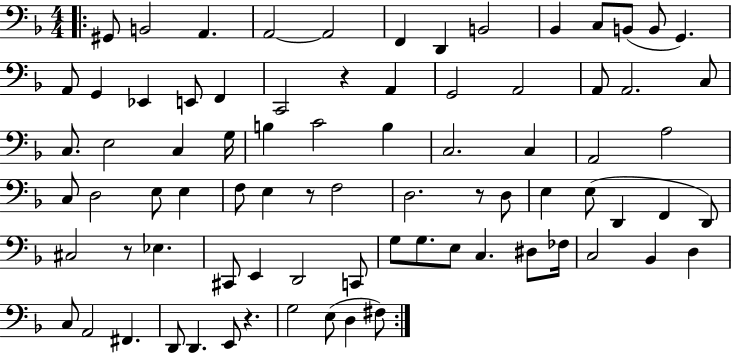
{
  \clef bass
  \numericTimeSignature
  \time 4/4
  \key f \major
  \repeat volta 2 { \bar ".|:" gis,8 b,2 a,4. | a,2~ a,2 | f,4 d,4 b,2 | bes,4 c8 b,8( b,8 g,4.) | \break a,8 g,4 ees,4 e,8 f,4 | c,2 r4 a,4 | g,2 a,2 | a,8 a,2. c8 | \break c8. e2 c4 g16 | b4 c'2 b4 | c2. c4 | a,2 a2 | \break c8 d2 e8 e4 | f8 e4 r8 f2 | d2. r8 d8 | e4 e8( d,4 f,4 d,8) | \break cis2 r8 ees4. | cis,8 e,4 d,2 c,8 | g8 g8. e8 c4. dis8 fes16 | c2 bes,4 d4 | \break c8 a,2 fis,4. | d,8 d,4. e,8 r4. | g2 e8( d4 fis8) | }
}